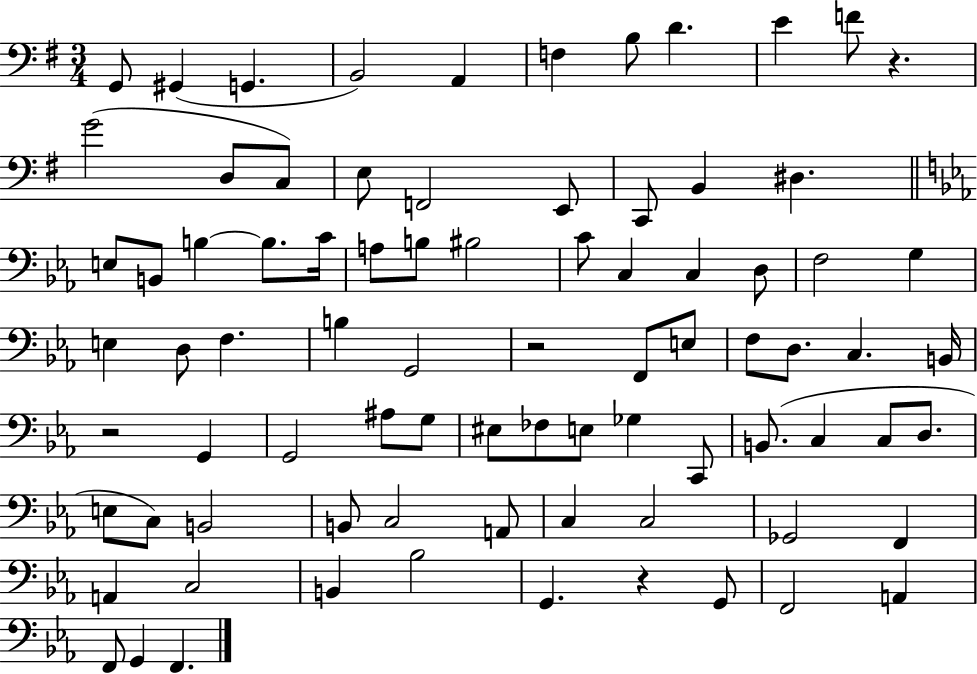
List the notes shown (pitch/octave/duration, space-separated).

G2/e G#2/q G2/q. B2/h A2/q F3/q B3/e D4/q. E4/q F4/e R/q. G4/h D3/e C3/e E3/e F2/h E2/e C2/e B2/q D#3/q. E3/e B2/e B3/q B3/e. C4/s A3/e B3/e B#3/h C4/e C3/q C3/q D3/e F3/h G3/q E3/q D3/e F3/q. B3/q G2/h R/h F2/e E3/e F3/e D3/e. C3/q. B2/s R/h G2/q G2/h A#3/e G3/e E#3/e Fb3/e E3/e Gb3/q C2/e B2/e. C3/q C3/e D3/e. E3/e C3/e B2/h B2/e C3/h A2/e C3/q C3/h Gb2/h F2/q A2/q C3/h B2/q Bb3/h G2/q. R/q G2/e F2/h A2/q F2/e G2/q F2/q.